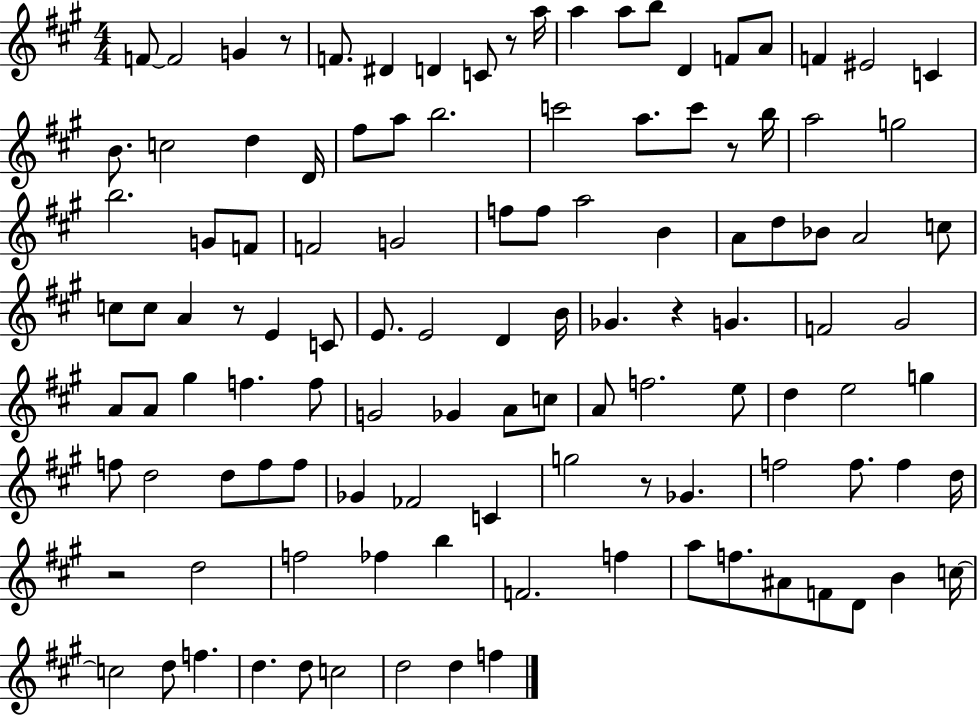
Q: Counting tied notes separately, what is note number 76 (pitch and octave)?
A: F5